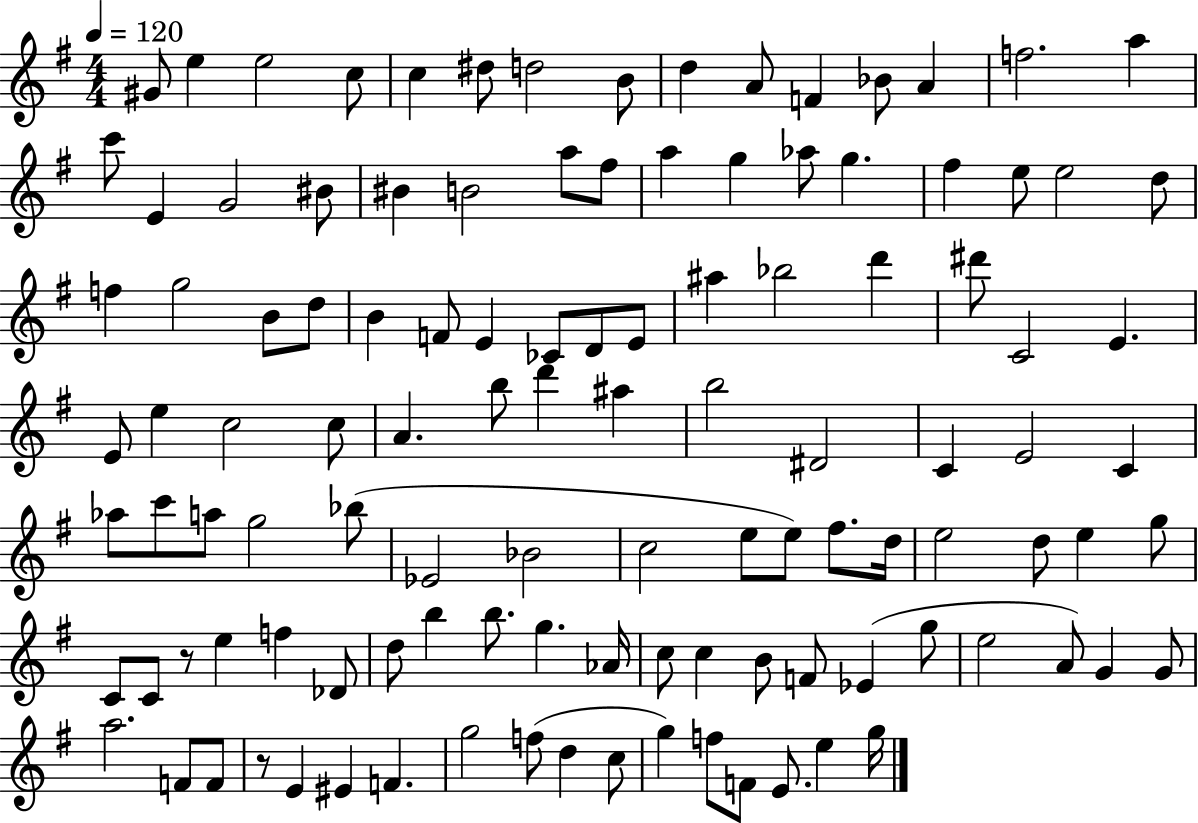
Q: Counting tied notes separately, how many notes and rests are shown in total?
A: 114